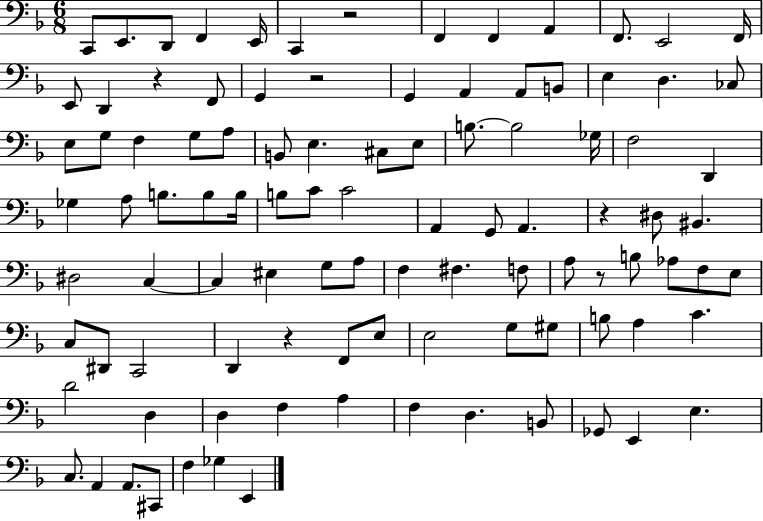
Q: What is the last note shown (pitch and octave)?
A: E2